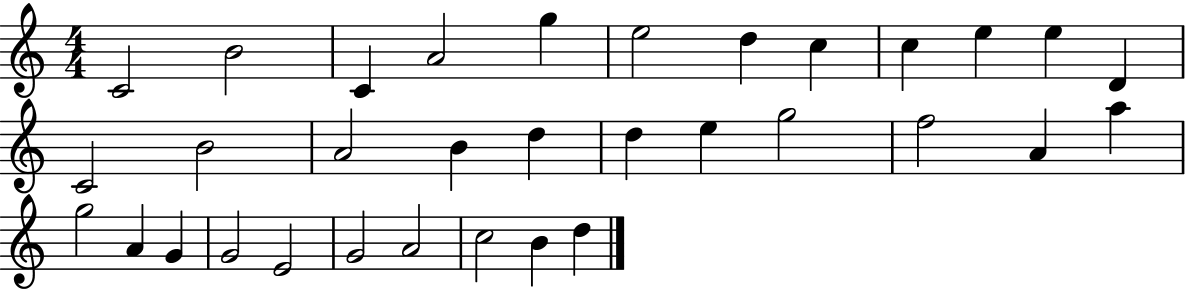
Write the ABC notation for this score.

X:1
T:
M:4/4
L:1/8
K:C
C4 B4 | C2 A4 g2 | e4 d2 c2 | c2 e2 e2 D2 |
C4 B4 | A4 B2 d2 | d2 e2 g4 | f4 A2 a2 |
g4 A2 G2 | G4 E4 | G4 A4 | c4 B2 d2 |]